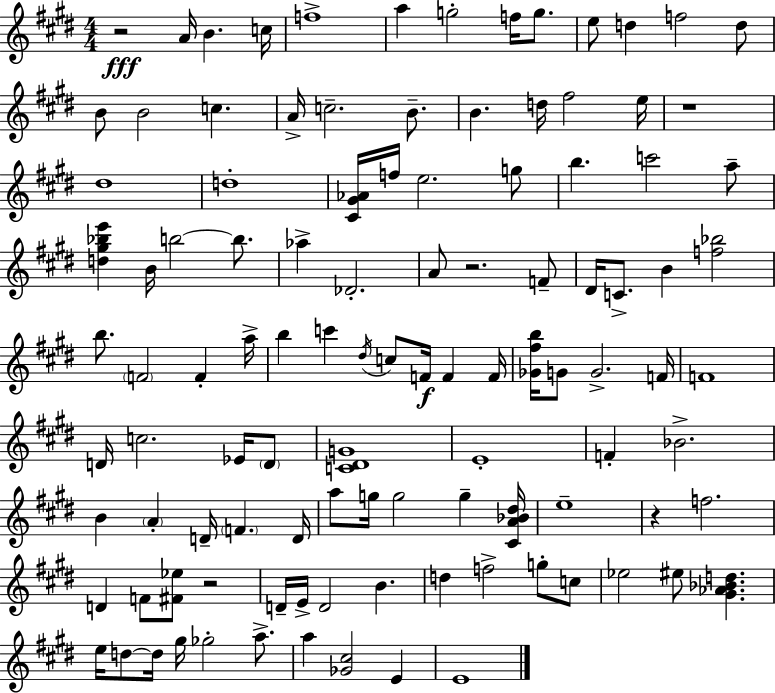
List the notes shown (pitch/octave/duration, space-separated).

R/h A4/s B4/q. C5/s F5/w A5/q G5/h F5/s G5/e. E5/e D5/q F5/h D5/e B4/e B4/h C5/q. A4/s C5/h. B4/e. B4/q. D5/s F#5/h E5/s R/w D#5/w D5/w [C#4,G#4,Ab4]/s F5/s E5/h. G5/e B5/q. C6/h A5/e [D5,G#5,Bb5,E6]/q B4/s B5/h B5/e. Ab5/q Db4/h. A4/e R/h. F4/e D#4/s C4/e. B4/q [F5,Bb5]/h B5/e. F4/h F4/q A5/s B5/q C6/q {D#5/s} C5/e F4/s F4/q F4/s [Gb4,F#5,B5]/s G4/e G4/h. F4/s F4/w D4/s C5/h. Eb4/s D4/e [C4,D#4,G4]/w E4/w F4/q Bb4/h. B4/q A4/q D4/s F4/q. D4/s A5/e G5/s G5/h G5/q [C#4,A4,Bb4,D#5]/s E5/w R/q F5/h. D4/q F4/e [F#4,Eb5]/e R/h D4/s E4/s D4/h B4/q. D5/q F5/h G5/e C5/e Eb5/h E#5/e [G#4,Ab4,Bb4,D5]/q. E5/s D5/e D5/s G#5/s Gb5/h A5/e. A5/q [Gb4,C#5]/h E4/q E4/w